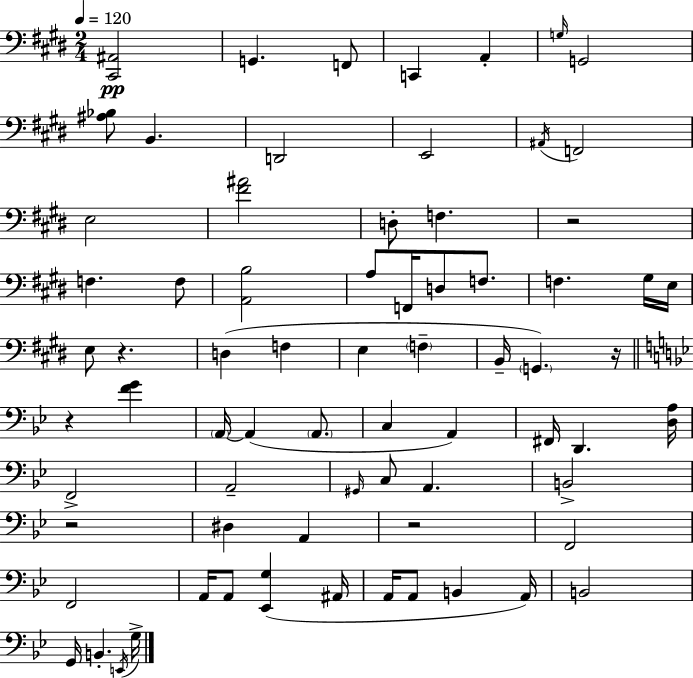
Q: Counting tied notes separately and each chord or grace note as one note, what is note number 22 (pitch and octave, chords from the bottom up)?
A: F2